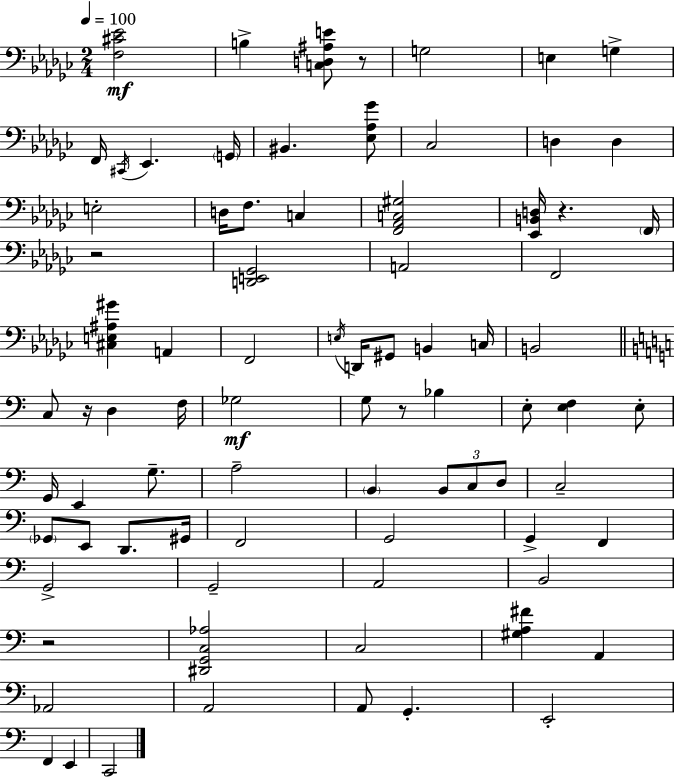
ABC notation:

X:1
T:
M:2/4
L:1/8
Q:1/4=100
K:Ebm clef=bass
!mf![F,^CE]4 | !accent!=B,2 [=C,=D,^A,=E] z | =G,4 | =E,2 !accent!=G,2 |
F,,/2 {/^C,,/2} E,,3 =G,,/2 | ^B,,3 [E,A,G] | C,4 | =D,2 =D,2 |
.=E,4 | =D,/2 F,3/2 =C,2 | [F,,A,,=C,^G,]4 | [E,,=B,,=D,]/2 z3 F,,/2 |
z4 | [=D,,=E,,G,,]4 | =A,,4 | F,,4 |
[^C,=E,^A,^G]2 =A,,2 | F,,4 | {/=E,/2} =D,,/2 ^G,, =B,,2 =C,/2 | =B,,4 ||
K:Am clef=bass
C, z/2 D,2 F,/2 | !mf!_G,4 | G, z _B,2 | .E, [E,F,]2 .E, |
G,,/2 E,,2 !tenuto!G,3/2 | !tenuto!A,4 | B,,2 (3B,, C, D, | !tenuto!C,4 |
_G,, E,, D,,3/2 ^G,,/2 | F,,4 | G,,4 | !accent!G,,2 F,,2 |
!accent!G,,4 | !tenuto!G,,4 | A,,4 | B,,4 |
z4 | [^D,,G,,C,_A,]4 | C,4 | [^G,A,^F]2 A,,2 |
_A,,4 | A,,4 | A,, .G,,3 | .E,,4 |
F,,2 E,,2 | C,,4 |]